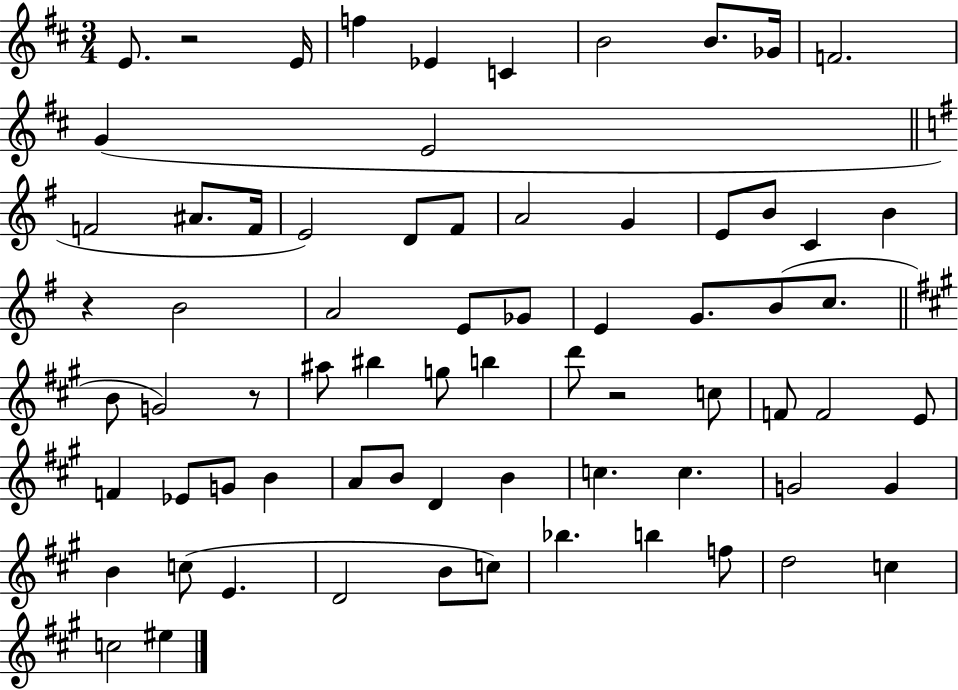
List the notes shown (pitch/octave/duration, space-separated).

E4/e. R/h E4/s F5/q Eb4/q C4/q B4/h B4/e. Gb4/s F4/h. G4/q E4/h F4/h A#4/e. F4/s E4/h D4/e F#4/e A4/h G4/q E4/e B4/e C4/q B4/q R/q B4/h A4/h E4/e Gb4/e E4/q G4/e. B4/e C5/e. B4/e G4/h R/e A#5/e B#5/q G5/e B5/q D6/e R/h C5/e F4/e F4/h E4/e F4/q Eb4/e G4/e B4/q A4/e B4/e D4/q B4/q C5/q. C5/q. G4/h G4/q B4/q C5/e E4/q. D4/h B4/e C5/e Bb5/q. B5/q F5/e D5/h C5/q C5/h E#5/q